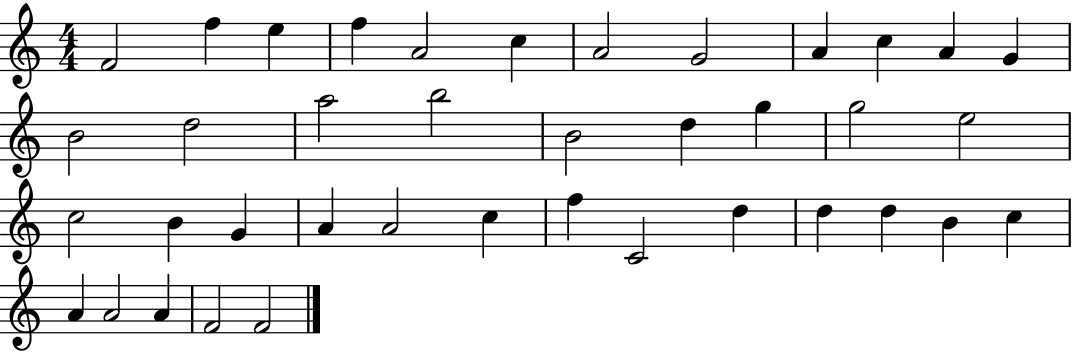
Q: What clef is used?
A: treble